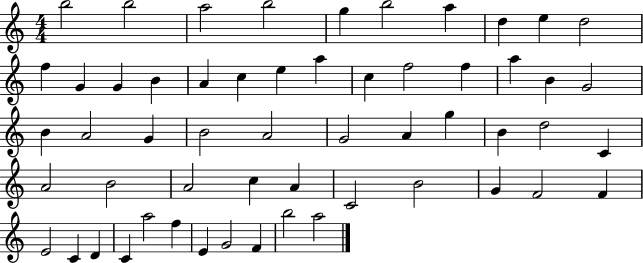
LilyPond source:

{
  \clef treble
  \numericTimeSignature
  \time 4/4
  \key c \major
  b''2 b''2 | a''2 b''2 | g''4 b''2 a''4 | d''4 e''4 d''2 | \break f''4 g'4 g'4 b'4 | a'4 c''4 e''4 a''4 | c''4 f''2 f''4 | a''4 b'4 g'2 | \break b'4 a'2 g'4 | b'2 a'2 | g'2 a'4 g''4 | b'4 d''2 c'4 | \break a'2 b'2 | a'2 c''4 a'4 | c'2 b'2 | g'4 f'2 f'4 | \break e'2 c'4 d'4 | c'4 a''2 f''4 | e'4 g'2 f'4 | b''2 a''2 | \break \bar "|."
}